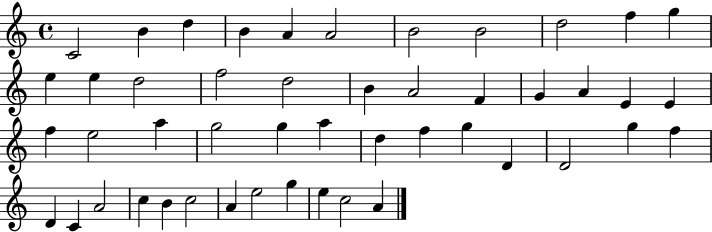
{
  \clef treble
  \time 4/4
  \defaultTimeSignature
  \key c \major
  c'2 b'4 d''4 | b'4 a'4 a'2 | b'2 b'2 | d''2 f''4 g''4 | \break e''4 e''4 d''2 | f''2 d''2 | b'4 a'2 f'4 | g'4 a'4 e'4 e'4 | \break f''4 e''2 a''4 | g''2 g''4 a''4 | d''4 f''4 g''4 d'4 | d'2 g''4 f''4 | \break d'4 c'4 a'2 | c''4 b'4 c''2 | a'4 e''2 g''4 | e''4 c''2 a'4 | \break \bar "|."
}